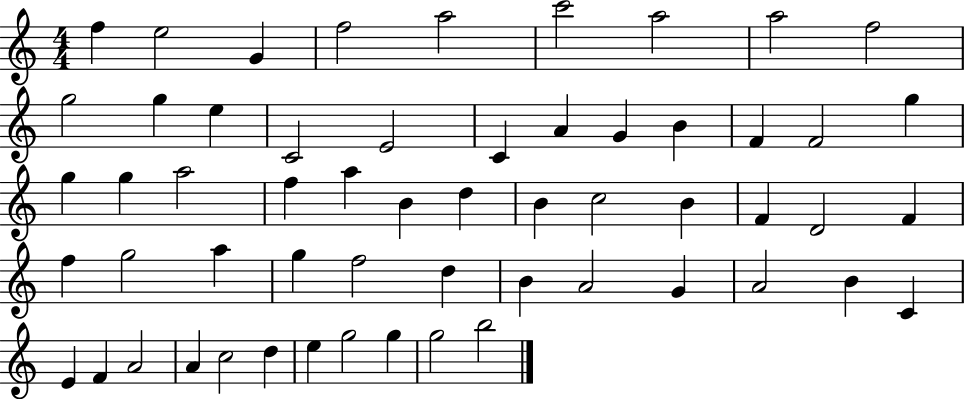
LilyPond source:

{
  \clef treble
  \numericTimeSignature
  \time 4/4
  \key c \major
  f''4 e''2 g'4 | f''2 a''2 | c'''2 a''2 | a''2 f''2 | \break g''2 g''4 e''4 | c'2 e'2 | c'4 a'4 g'4 b'4 | f'4 f'2 g''4 | \break g''4 g''4 a''2 | f''4 a''4 b'4 d''4 | b'4 c''2 b'4 | f'4 d'2 f'4 | \break f''4 g''2 a''4 | g''4 f''2 d''4 | b'4 a'2 g'4 | a'2 b'4 c'4 | \break e'4 f'4 a'2 | a'4 c''2 d''4 | e''4 g''2 g''4 | g''2 b''2 | \break \bar "|."
}